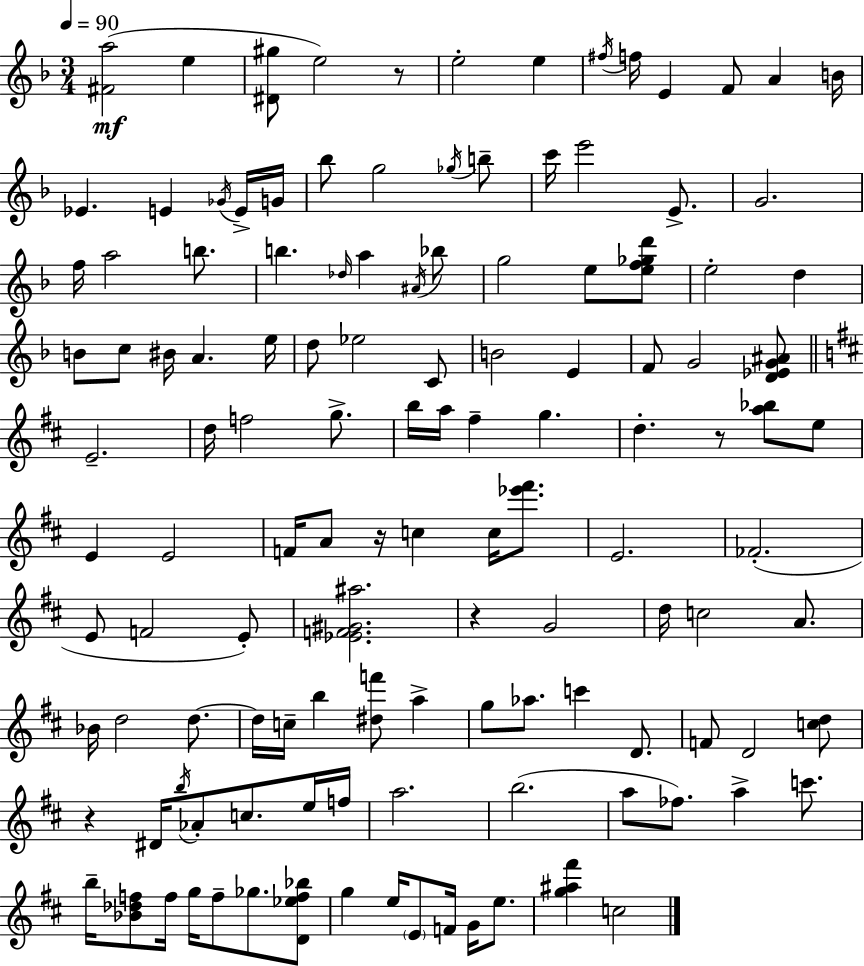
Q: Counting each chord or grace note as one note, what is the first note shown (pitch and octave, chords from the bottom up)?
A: [F#4,A5]